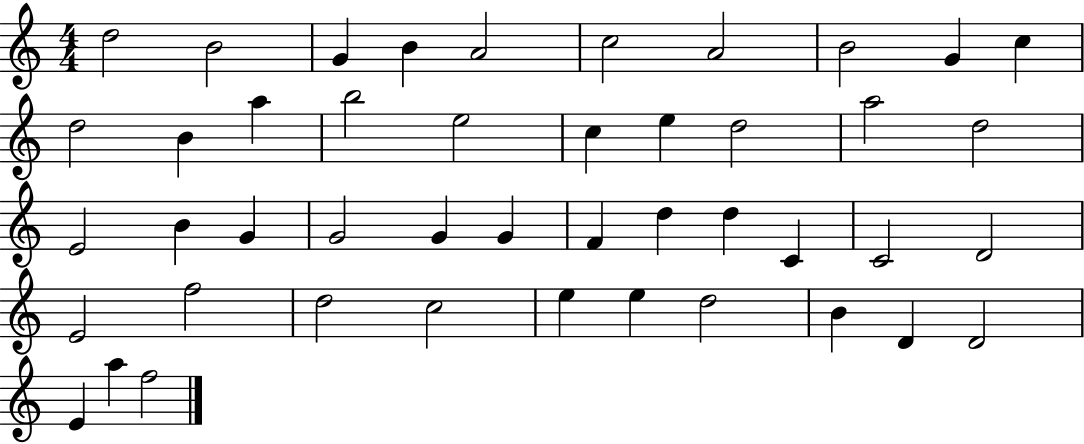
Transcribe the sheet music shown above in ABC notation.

X:1
T:
M:4/4
L:1/8
K:C
d4 B4 | G2 B2 A4 | c4 A4 | B4 G2 c2 |
d4 B2 a2 | b4 e4 | c2 e2 d4 | a4 d4 |
E4 B2 G2 | G4 G2 G2 | F2 d2 d2 C2 | C4 D4 |
E4 f4 | d4 c4 | e2 e2 d4 | B2 D2 D4 |
E2 a2 f4 |]